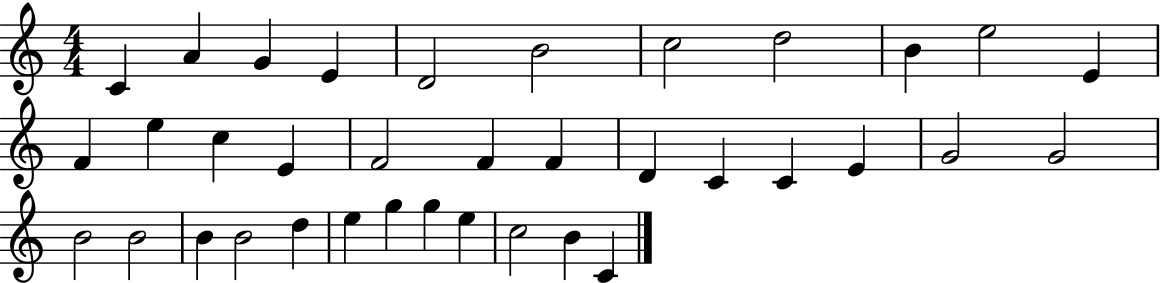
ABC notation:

X:1
T:
M:4/4
L:1/8
K:C
C2 A2 G2 E2 | D4 B4 | c4 d4 | B2 e4 E2 |
F2 e2 c2 E2 | F4 F2 F2 | D2 C2 C2 E2 | G4 G4 |
B4 B4 | B2 B4 d2 | e2 g2 g2 e2 | c4 B2 C2 |]